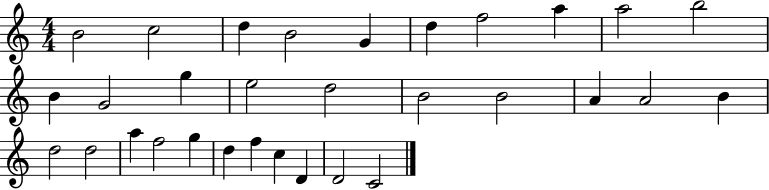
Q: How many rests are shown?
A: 0